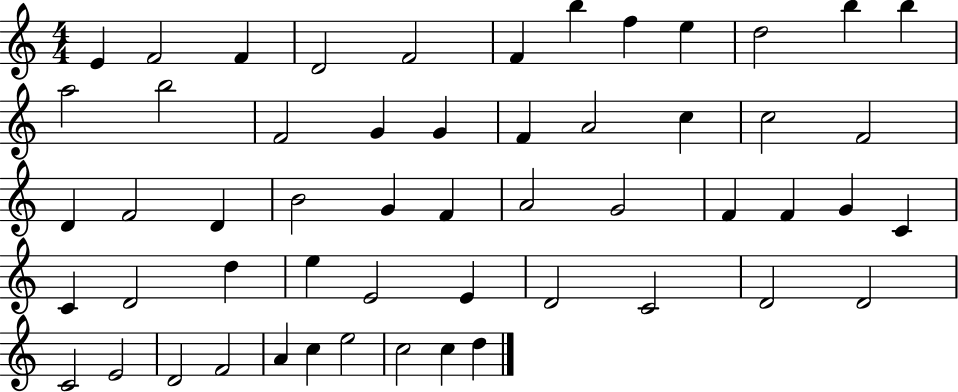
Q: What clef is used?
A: treble